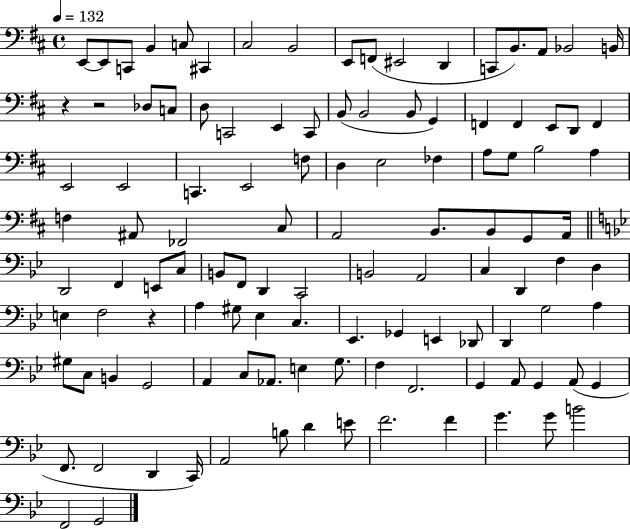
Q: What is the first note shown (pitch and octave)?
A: E2